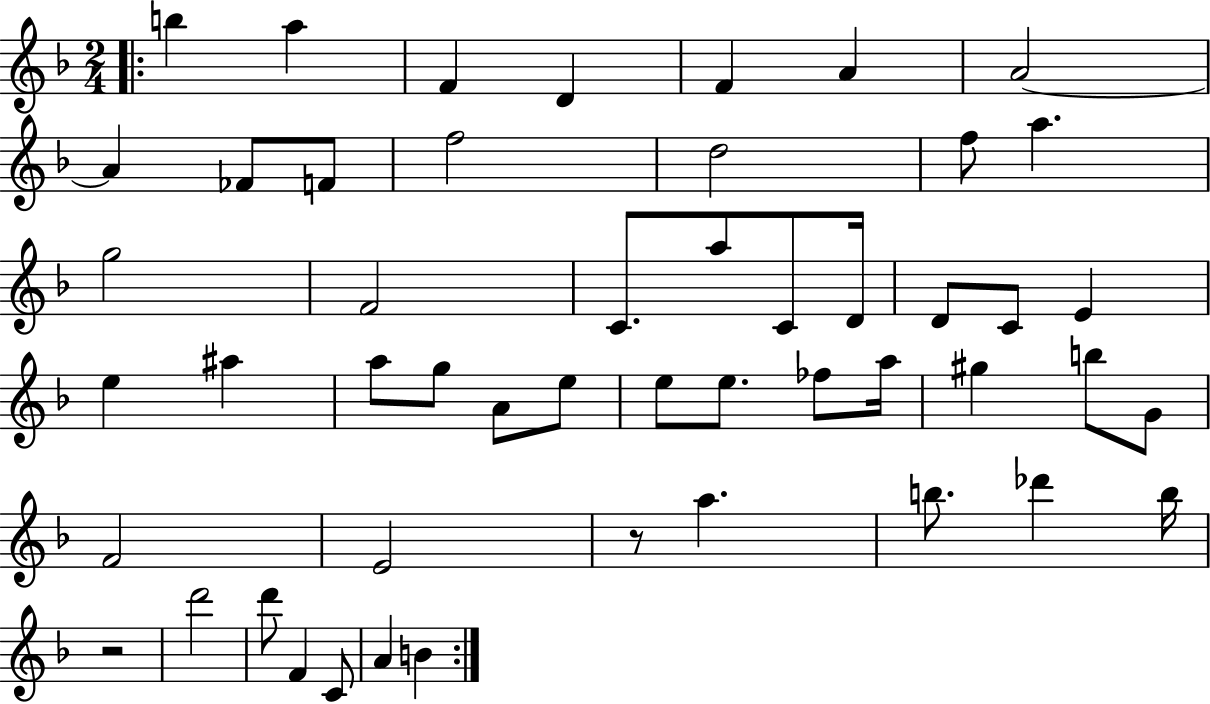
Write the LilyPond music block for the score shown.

{
  \clef treble
  \numericTimeSignature
  \time 2/4
  \key f \major
  \repeat volta 2 { \bar ".|:" b''4 a''4 | f'4 d'4 | f'4 a'4 | a'2~ | \break a'4 fes'8 f'8 | f''2 | d''2 | f''8 a''4. | \break g''2 | f'2 | c'8. a''8 c'8 d'16 | d'8 c'8 e'4 | \break e''4 ais''4 | a''8 g''8 a'8 e''8 | e''8 e''8. fes''8 a''16 | gis''4 b''8 g'8 | \break f'2 | e'2 | r8 a''4. | b''8. des'''4 b''16 | \break r2 | d'''2 | d'''8 f'4 c'8 | a'4 b'4 | \break }
}